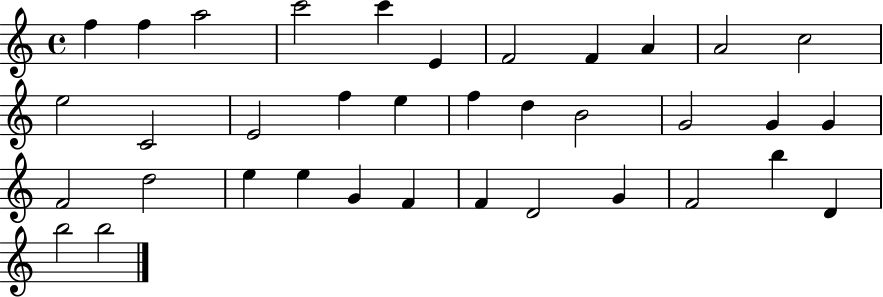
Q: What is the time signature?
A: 4/4